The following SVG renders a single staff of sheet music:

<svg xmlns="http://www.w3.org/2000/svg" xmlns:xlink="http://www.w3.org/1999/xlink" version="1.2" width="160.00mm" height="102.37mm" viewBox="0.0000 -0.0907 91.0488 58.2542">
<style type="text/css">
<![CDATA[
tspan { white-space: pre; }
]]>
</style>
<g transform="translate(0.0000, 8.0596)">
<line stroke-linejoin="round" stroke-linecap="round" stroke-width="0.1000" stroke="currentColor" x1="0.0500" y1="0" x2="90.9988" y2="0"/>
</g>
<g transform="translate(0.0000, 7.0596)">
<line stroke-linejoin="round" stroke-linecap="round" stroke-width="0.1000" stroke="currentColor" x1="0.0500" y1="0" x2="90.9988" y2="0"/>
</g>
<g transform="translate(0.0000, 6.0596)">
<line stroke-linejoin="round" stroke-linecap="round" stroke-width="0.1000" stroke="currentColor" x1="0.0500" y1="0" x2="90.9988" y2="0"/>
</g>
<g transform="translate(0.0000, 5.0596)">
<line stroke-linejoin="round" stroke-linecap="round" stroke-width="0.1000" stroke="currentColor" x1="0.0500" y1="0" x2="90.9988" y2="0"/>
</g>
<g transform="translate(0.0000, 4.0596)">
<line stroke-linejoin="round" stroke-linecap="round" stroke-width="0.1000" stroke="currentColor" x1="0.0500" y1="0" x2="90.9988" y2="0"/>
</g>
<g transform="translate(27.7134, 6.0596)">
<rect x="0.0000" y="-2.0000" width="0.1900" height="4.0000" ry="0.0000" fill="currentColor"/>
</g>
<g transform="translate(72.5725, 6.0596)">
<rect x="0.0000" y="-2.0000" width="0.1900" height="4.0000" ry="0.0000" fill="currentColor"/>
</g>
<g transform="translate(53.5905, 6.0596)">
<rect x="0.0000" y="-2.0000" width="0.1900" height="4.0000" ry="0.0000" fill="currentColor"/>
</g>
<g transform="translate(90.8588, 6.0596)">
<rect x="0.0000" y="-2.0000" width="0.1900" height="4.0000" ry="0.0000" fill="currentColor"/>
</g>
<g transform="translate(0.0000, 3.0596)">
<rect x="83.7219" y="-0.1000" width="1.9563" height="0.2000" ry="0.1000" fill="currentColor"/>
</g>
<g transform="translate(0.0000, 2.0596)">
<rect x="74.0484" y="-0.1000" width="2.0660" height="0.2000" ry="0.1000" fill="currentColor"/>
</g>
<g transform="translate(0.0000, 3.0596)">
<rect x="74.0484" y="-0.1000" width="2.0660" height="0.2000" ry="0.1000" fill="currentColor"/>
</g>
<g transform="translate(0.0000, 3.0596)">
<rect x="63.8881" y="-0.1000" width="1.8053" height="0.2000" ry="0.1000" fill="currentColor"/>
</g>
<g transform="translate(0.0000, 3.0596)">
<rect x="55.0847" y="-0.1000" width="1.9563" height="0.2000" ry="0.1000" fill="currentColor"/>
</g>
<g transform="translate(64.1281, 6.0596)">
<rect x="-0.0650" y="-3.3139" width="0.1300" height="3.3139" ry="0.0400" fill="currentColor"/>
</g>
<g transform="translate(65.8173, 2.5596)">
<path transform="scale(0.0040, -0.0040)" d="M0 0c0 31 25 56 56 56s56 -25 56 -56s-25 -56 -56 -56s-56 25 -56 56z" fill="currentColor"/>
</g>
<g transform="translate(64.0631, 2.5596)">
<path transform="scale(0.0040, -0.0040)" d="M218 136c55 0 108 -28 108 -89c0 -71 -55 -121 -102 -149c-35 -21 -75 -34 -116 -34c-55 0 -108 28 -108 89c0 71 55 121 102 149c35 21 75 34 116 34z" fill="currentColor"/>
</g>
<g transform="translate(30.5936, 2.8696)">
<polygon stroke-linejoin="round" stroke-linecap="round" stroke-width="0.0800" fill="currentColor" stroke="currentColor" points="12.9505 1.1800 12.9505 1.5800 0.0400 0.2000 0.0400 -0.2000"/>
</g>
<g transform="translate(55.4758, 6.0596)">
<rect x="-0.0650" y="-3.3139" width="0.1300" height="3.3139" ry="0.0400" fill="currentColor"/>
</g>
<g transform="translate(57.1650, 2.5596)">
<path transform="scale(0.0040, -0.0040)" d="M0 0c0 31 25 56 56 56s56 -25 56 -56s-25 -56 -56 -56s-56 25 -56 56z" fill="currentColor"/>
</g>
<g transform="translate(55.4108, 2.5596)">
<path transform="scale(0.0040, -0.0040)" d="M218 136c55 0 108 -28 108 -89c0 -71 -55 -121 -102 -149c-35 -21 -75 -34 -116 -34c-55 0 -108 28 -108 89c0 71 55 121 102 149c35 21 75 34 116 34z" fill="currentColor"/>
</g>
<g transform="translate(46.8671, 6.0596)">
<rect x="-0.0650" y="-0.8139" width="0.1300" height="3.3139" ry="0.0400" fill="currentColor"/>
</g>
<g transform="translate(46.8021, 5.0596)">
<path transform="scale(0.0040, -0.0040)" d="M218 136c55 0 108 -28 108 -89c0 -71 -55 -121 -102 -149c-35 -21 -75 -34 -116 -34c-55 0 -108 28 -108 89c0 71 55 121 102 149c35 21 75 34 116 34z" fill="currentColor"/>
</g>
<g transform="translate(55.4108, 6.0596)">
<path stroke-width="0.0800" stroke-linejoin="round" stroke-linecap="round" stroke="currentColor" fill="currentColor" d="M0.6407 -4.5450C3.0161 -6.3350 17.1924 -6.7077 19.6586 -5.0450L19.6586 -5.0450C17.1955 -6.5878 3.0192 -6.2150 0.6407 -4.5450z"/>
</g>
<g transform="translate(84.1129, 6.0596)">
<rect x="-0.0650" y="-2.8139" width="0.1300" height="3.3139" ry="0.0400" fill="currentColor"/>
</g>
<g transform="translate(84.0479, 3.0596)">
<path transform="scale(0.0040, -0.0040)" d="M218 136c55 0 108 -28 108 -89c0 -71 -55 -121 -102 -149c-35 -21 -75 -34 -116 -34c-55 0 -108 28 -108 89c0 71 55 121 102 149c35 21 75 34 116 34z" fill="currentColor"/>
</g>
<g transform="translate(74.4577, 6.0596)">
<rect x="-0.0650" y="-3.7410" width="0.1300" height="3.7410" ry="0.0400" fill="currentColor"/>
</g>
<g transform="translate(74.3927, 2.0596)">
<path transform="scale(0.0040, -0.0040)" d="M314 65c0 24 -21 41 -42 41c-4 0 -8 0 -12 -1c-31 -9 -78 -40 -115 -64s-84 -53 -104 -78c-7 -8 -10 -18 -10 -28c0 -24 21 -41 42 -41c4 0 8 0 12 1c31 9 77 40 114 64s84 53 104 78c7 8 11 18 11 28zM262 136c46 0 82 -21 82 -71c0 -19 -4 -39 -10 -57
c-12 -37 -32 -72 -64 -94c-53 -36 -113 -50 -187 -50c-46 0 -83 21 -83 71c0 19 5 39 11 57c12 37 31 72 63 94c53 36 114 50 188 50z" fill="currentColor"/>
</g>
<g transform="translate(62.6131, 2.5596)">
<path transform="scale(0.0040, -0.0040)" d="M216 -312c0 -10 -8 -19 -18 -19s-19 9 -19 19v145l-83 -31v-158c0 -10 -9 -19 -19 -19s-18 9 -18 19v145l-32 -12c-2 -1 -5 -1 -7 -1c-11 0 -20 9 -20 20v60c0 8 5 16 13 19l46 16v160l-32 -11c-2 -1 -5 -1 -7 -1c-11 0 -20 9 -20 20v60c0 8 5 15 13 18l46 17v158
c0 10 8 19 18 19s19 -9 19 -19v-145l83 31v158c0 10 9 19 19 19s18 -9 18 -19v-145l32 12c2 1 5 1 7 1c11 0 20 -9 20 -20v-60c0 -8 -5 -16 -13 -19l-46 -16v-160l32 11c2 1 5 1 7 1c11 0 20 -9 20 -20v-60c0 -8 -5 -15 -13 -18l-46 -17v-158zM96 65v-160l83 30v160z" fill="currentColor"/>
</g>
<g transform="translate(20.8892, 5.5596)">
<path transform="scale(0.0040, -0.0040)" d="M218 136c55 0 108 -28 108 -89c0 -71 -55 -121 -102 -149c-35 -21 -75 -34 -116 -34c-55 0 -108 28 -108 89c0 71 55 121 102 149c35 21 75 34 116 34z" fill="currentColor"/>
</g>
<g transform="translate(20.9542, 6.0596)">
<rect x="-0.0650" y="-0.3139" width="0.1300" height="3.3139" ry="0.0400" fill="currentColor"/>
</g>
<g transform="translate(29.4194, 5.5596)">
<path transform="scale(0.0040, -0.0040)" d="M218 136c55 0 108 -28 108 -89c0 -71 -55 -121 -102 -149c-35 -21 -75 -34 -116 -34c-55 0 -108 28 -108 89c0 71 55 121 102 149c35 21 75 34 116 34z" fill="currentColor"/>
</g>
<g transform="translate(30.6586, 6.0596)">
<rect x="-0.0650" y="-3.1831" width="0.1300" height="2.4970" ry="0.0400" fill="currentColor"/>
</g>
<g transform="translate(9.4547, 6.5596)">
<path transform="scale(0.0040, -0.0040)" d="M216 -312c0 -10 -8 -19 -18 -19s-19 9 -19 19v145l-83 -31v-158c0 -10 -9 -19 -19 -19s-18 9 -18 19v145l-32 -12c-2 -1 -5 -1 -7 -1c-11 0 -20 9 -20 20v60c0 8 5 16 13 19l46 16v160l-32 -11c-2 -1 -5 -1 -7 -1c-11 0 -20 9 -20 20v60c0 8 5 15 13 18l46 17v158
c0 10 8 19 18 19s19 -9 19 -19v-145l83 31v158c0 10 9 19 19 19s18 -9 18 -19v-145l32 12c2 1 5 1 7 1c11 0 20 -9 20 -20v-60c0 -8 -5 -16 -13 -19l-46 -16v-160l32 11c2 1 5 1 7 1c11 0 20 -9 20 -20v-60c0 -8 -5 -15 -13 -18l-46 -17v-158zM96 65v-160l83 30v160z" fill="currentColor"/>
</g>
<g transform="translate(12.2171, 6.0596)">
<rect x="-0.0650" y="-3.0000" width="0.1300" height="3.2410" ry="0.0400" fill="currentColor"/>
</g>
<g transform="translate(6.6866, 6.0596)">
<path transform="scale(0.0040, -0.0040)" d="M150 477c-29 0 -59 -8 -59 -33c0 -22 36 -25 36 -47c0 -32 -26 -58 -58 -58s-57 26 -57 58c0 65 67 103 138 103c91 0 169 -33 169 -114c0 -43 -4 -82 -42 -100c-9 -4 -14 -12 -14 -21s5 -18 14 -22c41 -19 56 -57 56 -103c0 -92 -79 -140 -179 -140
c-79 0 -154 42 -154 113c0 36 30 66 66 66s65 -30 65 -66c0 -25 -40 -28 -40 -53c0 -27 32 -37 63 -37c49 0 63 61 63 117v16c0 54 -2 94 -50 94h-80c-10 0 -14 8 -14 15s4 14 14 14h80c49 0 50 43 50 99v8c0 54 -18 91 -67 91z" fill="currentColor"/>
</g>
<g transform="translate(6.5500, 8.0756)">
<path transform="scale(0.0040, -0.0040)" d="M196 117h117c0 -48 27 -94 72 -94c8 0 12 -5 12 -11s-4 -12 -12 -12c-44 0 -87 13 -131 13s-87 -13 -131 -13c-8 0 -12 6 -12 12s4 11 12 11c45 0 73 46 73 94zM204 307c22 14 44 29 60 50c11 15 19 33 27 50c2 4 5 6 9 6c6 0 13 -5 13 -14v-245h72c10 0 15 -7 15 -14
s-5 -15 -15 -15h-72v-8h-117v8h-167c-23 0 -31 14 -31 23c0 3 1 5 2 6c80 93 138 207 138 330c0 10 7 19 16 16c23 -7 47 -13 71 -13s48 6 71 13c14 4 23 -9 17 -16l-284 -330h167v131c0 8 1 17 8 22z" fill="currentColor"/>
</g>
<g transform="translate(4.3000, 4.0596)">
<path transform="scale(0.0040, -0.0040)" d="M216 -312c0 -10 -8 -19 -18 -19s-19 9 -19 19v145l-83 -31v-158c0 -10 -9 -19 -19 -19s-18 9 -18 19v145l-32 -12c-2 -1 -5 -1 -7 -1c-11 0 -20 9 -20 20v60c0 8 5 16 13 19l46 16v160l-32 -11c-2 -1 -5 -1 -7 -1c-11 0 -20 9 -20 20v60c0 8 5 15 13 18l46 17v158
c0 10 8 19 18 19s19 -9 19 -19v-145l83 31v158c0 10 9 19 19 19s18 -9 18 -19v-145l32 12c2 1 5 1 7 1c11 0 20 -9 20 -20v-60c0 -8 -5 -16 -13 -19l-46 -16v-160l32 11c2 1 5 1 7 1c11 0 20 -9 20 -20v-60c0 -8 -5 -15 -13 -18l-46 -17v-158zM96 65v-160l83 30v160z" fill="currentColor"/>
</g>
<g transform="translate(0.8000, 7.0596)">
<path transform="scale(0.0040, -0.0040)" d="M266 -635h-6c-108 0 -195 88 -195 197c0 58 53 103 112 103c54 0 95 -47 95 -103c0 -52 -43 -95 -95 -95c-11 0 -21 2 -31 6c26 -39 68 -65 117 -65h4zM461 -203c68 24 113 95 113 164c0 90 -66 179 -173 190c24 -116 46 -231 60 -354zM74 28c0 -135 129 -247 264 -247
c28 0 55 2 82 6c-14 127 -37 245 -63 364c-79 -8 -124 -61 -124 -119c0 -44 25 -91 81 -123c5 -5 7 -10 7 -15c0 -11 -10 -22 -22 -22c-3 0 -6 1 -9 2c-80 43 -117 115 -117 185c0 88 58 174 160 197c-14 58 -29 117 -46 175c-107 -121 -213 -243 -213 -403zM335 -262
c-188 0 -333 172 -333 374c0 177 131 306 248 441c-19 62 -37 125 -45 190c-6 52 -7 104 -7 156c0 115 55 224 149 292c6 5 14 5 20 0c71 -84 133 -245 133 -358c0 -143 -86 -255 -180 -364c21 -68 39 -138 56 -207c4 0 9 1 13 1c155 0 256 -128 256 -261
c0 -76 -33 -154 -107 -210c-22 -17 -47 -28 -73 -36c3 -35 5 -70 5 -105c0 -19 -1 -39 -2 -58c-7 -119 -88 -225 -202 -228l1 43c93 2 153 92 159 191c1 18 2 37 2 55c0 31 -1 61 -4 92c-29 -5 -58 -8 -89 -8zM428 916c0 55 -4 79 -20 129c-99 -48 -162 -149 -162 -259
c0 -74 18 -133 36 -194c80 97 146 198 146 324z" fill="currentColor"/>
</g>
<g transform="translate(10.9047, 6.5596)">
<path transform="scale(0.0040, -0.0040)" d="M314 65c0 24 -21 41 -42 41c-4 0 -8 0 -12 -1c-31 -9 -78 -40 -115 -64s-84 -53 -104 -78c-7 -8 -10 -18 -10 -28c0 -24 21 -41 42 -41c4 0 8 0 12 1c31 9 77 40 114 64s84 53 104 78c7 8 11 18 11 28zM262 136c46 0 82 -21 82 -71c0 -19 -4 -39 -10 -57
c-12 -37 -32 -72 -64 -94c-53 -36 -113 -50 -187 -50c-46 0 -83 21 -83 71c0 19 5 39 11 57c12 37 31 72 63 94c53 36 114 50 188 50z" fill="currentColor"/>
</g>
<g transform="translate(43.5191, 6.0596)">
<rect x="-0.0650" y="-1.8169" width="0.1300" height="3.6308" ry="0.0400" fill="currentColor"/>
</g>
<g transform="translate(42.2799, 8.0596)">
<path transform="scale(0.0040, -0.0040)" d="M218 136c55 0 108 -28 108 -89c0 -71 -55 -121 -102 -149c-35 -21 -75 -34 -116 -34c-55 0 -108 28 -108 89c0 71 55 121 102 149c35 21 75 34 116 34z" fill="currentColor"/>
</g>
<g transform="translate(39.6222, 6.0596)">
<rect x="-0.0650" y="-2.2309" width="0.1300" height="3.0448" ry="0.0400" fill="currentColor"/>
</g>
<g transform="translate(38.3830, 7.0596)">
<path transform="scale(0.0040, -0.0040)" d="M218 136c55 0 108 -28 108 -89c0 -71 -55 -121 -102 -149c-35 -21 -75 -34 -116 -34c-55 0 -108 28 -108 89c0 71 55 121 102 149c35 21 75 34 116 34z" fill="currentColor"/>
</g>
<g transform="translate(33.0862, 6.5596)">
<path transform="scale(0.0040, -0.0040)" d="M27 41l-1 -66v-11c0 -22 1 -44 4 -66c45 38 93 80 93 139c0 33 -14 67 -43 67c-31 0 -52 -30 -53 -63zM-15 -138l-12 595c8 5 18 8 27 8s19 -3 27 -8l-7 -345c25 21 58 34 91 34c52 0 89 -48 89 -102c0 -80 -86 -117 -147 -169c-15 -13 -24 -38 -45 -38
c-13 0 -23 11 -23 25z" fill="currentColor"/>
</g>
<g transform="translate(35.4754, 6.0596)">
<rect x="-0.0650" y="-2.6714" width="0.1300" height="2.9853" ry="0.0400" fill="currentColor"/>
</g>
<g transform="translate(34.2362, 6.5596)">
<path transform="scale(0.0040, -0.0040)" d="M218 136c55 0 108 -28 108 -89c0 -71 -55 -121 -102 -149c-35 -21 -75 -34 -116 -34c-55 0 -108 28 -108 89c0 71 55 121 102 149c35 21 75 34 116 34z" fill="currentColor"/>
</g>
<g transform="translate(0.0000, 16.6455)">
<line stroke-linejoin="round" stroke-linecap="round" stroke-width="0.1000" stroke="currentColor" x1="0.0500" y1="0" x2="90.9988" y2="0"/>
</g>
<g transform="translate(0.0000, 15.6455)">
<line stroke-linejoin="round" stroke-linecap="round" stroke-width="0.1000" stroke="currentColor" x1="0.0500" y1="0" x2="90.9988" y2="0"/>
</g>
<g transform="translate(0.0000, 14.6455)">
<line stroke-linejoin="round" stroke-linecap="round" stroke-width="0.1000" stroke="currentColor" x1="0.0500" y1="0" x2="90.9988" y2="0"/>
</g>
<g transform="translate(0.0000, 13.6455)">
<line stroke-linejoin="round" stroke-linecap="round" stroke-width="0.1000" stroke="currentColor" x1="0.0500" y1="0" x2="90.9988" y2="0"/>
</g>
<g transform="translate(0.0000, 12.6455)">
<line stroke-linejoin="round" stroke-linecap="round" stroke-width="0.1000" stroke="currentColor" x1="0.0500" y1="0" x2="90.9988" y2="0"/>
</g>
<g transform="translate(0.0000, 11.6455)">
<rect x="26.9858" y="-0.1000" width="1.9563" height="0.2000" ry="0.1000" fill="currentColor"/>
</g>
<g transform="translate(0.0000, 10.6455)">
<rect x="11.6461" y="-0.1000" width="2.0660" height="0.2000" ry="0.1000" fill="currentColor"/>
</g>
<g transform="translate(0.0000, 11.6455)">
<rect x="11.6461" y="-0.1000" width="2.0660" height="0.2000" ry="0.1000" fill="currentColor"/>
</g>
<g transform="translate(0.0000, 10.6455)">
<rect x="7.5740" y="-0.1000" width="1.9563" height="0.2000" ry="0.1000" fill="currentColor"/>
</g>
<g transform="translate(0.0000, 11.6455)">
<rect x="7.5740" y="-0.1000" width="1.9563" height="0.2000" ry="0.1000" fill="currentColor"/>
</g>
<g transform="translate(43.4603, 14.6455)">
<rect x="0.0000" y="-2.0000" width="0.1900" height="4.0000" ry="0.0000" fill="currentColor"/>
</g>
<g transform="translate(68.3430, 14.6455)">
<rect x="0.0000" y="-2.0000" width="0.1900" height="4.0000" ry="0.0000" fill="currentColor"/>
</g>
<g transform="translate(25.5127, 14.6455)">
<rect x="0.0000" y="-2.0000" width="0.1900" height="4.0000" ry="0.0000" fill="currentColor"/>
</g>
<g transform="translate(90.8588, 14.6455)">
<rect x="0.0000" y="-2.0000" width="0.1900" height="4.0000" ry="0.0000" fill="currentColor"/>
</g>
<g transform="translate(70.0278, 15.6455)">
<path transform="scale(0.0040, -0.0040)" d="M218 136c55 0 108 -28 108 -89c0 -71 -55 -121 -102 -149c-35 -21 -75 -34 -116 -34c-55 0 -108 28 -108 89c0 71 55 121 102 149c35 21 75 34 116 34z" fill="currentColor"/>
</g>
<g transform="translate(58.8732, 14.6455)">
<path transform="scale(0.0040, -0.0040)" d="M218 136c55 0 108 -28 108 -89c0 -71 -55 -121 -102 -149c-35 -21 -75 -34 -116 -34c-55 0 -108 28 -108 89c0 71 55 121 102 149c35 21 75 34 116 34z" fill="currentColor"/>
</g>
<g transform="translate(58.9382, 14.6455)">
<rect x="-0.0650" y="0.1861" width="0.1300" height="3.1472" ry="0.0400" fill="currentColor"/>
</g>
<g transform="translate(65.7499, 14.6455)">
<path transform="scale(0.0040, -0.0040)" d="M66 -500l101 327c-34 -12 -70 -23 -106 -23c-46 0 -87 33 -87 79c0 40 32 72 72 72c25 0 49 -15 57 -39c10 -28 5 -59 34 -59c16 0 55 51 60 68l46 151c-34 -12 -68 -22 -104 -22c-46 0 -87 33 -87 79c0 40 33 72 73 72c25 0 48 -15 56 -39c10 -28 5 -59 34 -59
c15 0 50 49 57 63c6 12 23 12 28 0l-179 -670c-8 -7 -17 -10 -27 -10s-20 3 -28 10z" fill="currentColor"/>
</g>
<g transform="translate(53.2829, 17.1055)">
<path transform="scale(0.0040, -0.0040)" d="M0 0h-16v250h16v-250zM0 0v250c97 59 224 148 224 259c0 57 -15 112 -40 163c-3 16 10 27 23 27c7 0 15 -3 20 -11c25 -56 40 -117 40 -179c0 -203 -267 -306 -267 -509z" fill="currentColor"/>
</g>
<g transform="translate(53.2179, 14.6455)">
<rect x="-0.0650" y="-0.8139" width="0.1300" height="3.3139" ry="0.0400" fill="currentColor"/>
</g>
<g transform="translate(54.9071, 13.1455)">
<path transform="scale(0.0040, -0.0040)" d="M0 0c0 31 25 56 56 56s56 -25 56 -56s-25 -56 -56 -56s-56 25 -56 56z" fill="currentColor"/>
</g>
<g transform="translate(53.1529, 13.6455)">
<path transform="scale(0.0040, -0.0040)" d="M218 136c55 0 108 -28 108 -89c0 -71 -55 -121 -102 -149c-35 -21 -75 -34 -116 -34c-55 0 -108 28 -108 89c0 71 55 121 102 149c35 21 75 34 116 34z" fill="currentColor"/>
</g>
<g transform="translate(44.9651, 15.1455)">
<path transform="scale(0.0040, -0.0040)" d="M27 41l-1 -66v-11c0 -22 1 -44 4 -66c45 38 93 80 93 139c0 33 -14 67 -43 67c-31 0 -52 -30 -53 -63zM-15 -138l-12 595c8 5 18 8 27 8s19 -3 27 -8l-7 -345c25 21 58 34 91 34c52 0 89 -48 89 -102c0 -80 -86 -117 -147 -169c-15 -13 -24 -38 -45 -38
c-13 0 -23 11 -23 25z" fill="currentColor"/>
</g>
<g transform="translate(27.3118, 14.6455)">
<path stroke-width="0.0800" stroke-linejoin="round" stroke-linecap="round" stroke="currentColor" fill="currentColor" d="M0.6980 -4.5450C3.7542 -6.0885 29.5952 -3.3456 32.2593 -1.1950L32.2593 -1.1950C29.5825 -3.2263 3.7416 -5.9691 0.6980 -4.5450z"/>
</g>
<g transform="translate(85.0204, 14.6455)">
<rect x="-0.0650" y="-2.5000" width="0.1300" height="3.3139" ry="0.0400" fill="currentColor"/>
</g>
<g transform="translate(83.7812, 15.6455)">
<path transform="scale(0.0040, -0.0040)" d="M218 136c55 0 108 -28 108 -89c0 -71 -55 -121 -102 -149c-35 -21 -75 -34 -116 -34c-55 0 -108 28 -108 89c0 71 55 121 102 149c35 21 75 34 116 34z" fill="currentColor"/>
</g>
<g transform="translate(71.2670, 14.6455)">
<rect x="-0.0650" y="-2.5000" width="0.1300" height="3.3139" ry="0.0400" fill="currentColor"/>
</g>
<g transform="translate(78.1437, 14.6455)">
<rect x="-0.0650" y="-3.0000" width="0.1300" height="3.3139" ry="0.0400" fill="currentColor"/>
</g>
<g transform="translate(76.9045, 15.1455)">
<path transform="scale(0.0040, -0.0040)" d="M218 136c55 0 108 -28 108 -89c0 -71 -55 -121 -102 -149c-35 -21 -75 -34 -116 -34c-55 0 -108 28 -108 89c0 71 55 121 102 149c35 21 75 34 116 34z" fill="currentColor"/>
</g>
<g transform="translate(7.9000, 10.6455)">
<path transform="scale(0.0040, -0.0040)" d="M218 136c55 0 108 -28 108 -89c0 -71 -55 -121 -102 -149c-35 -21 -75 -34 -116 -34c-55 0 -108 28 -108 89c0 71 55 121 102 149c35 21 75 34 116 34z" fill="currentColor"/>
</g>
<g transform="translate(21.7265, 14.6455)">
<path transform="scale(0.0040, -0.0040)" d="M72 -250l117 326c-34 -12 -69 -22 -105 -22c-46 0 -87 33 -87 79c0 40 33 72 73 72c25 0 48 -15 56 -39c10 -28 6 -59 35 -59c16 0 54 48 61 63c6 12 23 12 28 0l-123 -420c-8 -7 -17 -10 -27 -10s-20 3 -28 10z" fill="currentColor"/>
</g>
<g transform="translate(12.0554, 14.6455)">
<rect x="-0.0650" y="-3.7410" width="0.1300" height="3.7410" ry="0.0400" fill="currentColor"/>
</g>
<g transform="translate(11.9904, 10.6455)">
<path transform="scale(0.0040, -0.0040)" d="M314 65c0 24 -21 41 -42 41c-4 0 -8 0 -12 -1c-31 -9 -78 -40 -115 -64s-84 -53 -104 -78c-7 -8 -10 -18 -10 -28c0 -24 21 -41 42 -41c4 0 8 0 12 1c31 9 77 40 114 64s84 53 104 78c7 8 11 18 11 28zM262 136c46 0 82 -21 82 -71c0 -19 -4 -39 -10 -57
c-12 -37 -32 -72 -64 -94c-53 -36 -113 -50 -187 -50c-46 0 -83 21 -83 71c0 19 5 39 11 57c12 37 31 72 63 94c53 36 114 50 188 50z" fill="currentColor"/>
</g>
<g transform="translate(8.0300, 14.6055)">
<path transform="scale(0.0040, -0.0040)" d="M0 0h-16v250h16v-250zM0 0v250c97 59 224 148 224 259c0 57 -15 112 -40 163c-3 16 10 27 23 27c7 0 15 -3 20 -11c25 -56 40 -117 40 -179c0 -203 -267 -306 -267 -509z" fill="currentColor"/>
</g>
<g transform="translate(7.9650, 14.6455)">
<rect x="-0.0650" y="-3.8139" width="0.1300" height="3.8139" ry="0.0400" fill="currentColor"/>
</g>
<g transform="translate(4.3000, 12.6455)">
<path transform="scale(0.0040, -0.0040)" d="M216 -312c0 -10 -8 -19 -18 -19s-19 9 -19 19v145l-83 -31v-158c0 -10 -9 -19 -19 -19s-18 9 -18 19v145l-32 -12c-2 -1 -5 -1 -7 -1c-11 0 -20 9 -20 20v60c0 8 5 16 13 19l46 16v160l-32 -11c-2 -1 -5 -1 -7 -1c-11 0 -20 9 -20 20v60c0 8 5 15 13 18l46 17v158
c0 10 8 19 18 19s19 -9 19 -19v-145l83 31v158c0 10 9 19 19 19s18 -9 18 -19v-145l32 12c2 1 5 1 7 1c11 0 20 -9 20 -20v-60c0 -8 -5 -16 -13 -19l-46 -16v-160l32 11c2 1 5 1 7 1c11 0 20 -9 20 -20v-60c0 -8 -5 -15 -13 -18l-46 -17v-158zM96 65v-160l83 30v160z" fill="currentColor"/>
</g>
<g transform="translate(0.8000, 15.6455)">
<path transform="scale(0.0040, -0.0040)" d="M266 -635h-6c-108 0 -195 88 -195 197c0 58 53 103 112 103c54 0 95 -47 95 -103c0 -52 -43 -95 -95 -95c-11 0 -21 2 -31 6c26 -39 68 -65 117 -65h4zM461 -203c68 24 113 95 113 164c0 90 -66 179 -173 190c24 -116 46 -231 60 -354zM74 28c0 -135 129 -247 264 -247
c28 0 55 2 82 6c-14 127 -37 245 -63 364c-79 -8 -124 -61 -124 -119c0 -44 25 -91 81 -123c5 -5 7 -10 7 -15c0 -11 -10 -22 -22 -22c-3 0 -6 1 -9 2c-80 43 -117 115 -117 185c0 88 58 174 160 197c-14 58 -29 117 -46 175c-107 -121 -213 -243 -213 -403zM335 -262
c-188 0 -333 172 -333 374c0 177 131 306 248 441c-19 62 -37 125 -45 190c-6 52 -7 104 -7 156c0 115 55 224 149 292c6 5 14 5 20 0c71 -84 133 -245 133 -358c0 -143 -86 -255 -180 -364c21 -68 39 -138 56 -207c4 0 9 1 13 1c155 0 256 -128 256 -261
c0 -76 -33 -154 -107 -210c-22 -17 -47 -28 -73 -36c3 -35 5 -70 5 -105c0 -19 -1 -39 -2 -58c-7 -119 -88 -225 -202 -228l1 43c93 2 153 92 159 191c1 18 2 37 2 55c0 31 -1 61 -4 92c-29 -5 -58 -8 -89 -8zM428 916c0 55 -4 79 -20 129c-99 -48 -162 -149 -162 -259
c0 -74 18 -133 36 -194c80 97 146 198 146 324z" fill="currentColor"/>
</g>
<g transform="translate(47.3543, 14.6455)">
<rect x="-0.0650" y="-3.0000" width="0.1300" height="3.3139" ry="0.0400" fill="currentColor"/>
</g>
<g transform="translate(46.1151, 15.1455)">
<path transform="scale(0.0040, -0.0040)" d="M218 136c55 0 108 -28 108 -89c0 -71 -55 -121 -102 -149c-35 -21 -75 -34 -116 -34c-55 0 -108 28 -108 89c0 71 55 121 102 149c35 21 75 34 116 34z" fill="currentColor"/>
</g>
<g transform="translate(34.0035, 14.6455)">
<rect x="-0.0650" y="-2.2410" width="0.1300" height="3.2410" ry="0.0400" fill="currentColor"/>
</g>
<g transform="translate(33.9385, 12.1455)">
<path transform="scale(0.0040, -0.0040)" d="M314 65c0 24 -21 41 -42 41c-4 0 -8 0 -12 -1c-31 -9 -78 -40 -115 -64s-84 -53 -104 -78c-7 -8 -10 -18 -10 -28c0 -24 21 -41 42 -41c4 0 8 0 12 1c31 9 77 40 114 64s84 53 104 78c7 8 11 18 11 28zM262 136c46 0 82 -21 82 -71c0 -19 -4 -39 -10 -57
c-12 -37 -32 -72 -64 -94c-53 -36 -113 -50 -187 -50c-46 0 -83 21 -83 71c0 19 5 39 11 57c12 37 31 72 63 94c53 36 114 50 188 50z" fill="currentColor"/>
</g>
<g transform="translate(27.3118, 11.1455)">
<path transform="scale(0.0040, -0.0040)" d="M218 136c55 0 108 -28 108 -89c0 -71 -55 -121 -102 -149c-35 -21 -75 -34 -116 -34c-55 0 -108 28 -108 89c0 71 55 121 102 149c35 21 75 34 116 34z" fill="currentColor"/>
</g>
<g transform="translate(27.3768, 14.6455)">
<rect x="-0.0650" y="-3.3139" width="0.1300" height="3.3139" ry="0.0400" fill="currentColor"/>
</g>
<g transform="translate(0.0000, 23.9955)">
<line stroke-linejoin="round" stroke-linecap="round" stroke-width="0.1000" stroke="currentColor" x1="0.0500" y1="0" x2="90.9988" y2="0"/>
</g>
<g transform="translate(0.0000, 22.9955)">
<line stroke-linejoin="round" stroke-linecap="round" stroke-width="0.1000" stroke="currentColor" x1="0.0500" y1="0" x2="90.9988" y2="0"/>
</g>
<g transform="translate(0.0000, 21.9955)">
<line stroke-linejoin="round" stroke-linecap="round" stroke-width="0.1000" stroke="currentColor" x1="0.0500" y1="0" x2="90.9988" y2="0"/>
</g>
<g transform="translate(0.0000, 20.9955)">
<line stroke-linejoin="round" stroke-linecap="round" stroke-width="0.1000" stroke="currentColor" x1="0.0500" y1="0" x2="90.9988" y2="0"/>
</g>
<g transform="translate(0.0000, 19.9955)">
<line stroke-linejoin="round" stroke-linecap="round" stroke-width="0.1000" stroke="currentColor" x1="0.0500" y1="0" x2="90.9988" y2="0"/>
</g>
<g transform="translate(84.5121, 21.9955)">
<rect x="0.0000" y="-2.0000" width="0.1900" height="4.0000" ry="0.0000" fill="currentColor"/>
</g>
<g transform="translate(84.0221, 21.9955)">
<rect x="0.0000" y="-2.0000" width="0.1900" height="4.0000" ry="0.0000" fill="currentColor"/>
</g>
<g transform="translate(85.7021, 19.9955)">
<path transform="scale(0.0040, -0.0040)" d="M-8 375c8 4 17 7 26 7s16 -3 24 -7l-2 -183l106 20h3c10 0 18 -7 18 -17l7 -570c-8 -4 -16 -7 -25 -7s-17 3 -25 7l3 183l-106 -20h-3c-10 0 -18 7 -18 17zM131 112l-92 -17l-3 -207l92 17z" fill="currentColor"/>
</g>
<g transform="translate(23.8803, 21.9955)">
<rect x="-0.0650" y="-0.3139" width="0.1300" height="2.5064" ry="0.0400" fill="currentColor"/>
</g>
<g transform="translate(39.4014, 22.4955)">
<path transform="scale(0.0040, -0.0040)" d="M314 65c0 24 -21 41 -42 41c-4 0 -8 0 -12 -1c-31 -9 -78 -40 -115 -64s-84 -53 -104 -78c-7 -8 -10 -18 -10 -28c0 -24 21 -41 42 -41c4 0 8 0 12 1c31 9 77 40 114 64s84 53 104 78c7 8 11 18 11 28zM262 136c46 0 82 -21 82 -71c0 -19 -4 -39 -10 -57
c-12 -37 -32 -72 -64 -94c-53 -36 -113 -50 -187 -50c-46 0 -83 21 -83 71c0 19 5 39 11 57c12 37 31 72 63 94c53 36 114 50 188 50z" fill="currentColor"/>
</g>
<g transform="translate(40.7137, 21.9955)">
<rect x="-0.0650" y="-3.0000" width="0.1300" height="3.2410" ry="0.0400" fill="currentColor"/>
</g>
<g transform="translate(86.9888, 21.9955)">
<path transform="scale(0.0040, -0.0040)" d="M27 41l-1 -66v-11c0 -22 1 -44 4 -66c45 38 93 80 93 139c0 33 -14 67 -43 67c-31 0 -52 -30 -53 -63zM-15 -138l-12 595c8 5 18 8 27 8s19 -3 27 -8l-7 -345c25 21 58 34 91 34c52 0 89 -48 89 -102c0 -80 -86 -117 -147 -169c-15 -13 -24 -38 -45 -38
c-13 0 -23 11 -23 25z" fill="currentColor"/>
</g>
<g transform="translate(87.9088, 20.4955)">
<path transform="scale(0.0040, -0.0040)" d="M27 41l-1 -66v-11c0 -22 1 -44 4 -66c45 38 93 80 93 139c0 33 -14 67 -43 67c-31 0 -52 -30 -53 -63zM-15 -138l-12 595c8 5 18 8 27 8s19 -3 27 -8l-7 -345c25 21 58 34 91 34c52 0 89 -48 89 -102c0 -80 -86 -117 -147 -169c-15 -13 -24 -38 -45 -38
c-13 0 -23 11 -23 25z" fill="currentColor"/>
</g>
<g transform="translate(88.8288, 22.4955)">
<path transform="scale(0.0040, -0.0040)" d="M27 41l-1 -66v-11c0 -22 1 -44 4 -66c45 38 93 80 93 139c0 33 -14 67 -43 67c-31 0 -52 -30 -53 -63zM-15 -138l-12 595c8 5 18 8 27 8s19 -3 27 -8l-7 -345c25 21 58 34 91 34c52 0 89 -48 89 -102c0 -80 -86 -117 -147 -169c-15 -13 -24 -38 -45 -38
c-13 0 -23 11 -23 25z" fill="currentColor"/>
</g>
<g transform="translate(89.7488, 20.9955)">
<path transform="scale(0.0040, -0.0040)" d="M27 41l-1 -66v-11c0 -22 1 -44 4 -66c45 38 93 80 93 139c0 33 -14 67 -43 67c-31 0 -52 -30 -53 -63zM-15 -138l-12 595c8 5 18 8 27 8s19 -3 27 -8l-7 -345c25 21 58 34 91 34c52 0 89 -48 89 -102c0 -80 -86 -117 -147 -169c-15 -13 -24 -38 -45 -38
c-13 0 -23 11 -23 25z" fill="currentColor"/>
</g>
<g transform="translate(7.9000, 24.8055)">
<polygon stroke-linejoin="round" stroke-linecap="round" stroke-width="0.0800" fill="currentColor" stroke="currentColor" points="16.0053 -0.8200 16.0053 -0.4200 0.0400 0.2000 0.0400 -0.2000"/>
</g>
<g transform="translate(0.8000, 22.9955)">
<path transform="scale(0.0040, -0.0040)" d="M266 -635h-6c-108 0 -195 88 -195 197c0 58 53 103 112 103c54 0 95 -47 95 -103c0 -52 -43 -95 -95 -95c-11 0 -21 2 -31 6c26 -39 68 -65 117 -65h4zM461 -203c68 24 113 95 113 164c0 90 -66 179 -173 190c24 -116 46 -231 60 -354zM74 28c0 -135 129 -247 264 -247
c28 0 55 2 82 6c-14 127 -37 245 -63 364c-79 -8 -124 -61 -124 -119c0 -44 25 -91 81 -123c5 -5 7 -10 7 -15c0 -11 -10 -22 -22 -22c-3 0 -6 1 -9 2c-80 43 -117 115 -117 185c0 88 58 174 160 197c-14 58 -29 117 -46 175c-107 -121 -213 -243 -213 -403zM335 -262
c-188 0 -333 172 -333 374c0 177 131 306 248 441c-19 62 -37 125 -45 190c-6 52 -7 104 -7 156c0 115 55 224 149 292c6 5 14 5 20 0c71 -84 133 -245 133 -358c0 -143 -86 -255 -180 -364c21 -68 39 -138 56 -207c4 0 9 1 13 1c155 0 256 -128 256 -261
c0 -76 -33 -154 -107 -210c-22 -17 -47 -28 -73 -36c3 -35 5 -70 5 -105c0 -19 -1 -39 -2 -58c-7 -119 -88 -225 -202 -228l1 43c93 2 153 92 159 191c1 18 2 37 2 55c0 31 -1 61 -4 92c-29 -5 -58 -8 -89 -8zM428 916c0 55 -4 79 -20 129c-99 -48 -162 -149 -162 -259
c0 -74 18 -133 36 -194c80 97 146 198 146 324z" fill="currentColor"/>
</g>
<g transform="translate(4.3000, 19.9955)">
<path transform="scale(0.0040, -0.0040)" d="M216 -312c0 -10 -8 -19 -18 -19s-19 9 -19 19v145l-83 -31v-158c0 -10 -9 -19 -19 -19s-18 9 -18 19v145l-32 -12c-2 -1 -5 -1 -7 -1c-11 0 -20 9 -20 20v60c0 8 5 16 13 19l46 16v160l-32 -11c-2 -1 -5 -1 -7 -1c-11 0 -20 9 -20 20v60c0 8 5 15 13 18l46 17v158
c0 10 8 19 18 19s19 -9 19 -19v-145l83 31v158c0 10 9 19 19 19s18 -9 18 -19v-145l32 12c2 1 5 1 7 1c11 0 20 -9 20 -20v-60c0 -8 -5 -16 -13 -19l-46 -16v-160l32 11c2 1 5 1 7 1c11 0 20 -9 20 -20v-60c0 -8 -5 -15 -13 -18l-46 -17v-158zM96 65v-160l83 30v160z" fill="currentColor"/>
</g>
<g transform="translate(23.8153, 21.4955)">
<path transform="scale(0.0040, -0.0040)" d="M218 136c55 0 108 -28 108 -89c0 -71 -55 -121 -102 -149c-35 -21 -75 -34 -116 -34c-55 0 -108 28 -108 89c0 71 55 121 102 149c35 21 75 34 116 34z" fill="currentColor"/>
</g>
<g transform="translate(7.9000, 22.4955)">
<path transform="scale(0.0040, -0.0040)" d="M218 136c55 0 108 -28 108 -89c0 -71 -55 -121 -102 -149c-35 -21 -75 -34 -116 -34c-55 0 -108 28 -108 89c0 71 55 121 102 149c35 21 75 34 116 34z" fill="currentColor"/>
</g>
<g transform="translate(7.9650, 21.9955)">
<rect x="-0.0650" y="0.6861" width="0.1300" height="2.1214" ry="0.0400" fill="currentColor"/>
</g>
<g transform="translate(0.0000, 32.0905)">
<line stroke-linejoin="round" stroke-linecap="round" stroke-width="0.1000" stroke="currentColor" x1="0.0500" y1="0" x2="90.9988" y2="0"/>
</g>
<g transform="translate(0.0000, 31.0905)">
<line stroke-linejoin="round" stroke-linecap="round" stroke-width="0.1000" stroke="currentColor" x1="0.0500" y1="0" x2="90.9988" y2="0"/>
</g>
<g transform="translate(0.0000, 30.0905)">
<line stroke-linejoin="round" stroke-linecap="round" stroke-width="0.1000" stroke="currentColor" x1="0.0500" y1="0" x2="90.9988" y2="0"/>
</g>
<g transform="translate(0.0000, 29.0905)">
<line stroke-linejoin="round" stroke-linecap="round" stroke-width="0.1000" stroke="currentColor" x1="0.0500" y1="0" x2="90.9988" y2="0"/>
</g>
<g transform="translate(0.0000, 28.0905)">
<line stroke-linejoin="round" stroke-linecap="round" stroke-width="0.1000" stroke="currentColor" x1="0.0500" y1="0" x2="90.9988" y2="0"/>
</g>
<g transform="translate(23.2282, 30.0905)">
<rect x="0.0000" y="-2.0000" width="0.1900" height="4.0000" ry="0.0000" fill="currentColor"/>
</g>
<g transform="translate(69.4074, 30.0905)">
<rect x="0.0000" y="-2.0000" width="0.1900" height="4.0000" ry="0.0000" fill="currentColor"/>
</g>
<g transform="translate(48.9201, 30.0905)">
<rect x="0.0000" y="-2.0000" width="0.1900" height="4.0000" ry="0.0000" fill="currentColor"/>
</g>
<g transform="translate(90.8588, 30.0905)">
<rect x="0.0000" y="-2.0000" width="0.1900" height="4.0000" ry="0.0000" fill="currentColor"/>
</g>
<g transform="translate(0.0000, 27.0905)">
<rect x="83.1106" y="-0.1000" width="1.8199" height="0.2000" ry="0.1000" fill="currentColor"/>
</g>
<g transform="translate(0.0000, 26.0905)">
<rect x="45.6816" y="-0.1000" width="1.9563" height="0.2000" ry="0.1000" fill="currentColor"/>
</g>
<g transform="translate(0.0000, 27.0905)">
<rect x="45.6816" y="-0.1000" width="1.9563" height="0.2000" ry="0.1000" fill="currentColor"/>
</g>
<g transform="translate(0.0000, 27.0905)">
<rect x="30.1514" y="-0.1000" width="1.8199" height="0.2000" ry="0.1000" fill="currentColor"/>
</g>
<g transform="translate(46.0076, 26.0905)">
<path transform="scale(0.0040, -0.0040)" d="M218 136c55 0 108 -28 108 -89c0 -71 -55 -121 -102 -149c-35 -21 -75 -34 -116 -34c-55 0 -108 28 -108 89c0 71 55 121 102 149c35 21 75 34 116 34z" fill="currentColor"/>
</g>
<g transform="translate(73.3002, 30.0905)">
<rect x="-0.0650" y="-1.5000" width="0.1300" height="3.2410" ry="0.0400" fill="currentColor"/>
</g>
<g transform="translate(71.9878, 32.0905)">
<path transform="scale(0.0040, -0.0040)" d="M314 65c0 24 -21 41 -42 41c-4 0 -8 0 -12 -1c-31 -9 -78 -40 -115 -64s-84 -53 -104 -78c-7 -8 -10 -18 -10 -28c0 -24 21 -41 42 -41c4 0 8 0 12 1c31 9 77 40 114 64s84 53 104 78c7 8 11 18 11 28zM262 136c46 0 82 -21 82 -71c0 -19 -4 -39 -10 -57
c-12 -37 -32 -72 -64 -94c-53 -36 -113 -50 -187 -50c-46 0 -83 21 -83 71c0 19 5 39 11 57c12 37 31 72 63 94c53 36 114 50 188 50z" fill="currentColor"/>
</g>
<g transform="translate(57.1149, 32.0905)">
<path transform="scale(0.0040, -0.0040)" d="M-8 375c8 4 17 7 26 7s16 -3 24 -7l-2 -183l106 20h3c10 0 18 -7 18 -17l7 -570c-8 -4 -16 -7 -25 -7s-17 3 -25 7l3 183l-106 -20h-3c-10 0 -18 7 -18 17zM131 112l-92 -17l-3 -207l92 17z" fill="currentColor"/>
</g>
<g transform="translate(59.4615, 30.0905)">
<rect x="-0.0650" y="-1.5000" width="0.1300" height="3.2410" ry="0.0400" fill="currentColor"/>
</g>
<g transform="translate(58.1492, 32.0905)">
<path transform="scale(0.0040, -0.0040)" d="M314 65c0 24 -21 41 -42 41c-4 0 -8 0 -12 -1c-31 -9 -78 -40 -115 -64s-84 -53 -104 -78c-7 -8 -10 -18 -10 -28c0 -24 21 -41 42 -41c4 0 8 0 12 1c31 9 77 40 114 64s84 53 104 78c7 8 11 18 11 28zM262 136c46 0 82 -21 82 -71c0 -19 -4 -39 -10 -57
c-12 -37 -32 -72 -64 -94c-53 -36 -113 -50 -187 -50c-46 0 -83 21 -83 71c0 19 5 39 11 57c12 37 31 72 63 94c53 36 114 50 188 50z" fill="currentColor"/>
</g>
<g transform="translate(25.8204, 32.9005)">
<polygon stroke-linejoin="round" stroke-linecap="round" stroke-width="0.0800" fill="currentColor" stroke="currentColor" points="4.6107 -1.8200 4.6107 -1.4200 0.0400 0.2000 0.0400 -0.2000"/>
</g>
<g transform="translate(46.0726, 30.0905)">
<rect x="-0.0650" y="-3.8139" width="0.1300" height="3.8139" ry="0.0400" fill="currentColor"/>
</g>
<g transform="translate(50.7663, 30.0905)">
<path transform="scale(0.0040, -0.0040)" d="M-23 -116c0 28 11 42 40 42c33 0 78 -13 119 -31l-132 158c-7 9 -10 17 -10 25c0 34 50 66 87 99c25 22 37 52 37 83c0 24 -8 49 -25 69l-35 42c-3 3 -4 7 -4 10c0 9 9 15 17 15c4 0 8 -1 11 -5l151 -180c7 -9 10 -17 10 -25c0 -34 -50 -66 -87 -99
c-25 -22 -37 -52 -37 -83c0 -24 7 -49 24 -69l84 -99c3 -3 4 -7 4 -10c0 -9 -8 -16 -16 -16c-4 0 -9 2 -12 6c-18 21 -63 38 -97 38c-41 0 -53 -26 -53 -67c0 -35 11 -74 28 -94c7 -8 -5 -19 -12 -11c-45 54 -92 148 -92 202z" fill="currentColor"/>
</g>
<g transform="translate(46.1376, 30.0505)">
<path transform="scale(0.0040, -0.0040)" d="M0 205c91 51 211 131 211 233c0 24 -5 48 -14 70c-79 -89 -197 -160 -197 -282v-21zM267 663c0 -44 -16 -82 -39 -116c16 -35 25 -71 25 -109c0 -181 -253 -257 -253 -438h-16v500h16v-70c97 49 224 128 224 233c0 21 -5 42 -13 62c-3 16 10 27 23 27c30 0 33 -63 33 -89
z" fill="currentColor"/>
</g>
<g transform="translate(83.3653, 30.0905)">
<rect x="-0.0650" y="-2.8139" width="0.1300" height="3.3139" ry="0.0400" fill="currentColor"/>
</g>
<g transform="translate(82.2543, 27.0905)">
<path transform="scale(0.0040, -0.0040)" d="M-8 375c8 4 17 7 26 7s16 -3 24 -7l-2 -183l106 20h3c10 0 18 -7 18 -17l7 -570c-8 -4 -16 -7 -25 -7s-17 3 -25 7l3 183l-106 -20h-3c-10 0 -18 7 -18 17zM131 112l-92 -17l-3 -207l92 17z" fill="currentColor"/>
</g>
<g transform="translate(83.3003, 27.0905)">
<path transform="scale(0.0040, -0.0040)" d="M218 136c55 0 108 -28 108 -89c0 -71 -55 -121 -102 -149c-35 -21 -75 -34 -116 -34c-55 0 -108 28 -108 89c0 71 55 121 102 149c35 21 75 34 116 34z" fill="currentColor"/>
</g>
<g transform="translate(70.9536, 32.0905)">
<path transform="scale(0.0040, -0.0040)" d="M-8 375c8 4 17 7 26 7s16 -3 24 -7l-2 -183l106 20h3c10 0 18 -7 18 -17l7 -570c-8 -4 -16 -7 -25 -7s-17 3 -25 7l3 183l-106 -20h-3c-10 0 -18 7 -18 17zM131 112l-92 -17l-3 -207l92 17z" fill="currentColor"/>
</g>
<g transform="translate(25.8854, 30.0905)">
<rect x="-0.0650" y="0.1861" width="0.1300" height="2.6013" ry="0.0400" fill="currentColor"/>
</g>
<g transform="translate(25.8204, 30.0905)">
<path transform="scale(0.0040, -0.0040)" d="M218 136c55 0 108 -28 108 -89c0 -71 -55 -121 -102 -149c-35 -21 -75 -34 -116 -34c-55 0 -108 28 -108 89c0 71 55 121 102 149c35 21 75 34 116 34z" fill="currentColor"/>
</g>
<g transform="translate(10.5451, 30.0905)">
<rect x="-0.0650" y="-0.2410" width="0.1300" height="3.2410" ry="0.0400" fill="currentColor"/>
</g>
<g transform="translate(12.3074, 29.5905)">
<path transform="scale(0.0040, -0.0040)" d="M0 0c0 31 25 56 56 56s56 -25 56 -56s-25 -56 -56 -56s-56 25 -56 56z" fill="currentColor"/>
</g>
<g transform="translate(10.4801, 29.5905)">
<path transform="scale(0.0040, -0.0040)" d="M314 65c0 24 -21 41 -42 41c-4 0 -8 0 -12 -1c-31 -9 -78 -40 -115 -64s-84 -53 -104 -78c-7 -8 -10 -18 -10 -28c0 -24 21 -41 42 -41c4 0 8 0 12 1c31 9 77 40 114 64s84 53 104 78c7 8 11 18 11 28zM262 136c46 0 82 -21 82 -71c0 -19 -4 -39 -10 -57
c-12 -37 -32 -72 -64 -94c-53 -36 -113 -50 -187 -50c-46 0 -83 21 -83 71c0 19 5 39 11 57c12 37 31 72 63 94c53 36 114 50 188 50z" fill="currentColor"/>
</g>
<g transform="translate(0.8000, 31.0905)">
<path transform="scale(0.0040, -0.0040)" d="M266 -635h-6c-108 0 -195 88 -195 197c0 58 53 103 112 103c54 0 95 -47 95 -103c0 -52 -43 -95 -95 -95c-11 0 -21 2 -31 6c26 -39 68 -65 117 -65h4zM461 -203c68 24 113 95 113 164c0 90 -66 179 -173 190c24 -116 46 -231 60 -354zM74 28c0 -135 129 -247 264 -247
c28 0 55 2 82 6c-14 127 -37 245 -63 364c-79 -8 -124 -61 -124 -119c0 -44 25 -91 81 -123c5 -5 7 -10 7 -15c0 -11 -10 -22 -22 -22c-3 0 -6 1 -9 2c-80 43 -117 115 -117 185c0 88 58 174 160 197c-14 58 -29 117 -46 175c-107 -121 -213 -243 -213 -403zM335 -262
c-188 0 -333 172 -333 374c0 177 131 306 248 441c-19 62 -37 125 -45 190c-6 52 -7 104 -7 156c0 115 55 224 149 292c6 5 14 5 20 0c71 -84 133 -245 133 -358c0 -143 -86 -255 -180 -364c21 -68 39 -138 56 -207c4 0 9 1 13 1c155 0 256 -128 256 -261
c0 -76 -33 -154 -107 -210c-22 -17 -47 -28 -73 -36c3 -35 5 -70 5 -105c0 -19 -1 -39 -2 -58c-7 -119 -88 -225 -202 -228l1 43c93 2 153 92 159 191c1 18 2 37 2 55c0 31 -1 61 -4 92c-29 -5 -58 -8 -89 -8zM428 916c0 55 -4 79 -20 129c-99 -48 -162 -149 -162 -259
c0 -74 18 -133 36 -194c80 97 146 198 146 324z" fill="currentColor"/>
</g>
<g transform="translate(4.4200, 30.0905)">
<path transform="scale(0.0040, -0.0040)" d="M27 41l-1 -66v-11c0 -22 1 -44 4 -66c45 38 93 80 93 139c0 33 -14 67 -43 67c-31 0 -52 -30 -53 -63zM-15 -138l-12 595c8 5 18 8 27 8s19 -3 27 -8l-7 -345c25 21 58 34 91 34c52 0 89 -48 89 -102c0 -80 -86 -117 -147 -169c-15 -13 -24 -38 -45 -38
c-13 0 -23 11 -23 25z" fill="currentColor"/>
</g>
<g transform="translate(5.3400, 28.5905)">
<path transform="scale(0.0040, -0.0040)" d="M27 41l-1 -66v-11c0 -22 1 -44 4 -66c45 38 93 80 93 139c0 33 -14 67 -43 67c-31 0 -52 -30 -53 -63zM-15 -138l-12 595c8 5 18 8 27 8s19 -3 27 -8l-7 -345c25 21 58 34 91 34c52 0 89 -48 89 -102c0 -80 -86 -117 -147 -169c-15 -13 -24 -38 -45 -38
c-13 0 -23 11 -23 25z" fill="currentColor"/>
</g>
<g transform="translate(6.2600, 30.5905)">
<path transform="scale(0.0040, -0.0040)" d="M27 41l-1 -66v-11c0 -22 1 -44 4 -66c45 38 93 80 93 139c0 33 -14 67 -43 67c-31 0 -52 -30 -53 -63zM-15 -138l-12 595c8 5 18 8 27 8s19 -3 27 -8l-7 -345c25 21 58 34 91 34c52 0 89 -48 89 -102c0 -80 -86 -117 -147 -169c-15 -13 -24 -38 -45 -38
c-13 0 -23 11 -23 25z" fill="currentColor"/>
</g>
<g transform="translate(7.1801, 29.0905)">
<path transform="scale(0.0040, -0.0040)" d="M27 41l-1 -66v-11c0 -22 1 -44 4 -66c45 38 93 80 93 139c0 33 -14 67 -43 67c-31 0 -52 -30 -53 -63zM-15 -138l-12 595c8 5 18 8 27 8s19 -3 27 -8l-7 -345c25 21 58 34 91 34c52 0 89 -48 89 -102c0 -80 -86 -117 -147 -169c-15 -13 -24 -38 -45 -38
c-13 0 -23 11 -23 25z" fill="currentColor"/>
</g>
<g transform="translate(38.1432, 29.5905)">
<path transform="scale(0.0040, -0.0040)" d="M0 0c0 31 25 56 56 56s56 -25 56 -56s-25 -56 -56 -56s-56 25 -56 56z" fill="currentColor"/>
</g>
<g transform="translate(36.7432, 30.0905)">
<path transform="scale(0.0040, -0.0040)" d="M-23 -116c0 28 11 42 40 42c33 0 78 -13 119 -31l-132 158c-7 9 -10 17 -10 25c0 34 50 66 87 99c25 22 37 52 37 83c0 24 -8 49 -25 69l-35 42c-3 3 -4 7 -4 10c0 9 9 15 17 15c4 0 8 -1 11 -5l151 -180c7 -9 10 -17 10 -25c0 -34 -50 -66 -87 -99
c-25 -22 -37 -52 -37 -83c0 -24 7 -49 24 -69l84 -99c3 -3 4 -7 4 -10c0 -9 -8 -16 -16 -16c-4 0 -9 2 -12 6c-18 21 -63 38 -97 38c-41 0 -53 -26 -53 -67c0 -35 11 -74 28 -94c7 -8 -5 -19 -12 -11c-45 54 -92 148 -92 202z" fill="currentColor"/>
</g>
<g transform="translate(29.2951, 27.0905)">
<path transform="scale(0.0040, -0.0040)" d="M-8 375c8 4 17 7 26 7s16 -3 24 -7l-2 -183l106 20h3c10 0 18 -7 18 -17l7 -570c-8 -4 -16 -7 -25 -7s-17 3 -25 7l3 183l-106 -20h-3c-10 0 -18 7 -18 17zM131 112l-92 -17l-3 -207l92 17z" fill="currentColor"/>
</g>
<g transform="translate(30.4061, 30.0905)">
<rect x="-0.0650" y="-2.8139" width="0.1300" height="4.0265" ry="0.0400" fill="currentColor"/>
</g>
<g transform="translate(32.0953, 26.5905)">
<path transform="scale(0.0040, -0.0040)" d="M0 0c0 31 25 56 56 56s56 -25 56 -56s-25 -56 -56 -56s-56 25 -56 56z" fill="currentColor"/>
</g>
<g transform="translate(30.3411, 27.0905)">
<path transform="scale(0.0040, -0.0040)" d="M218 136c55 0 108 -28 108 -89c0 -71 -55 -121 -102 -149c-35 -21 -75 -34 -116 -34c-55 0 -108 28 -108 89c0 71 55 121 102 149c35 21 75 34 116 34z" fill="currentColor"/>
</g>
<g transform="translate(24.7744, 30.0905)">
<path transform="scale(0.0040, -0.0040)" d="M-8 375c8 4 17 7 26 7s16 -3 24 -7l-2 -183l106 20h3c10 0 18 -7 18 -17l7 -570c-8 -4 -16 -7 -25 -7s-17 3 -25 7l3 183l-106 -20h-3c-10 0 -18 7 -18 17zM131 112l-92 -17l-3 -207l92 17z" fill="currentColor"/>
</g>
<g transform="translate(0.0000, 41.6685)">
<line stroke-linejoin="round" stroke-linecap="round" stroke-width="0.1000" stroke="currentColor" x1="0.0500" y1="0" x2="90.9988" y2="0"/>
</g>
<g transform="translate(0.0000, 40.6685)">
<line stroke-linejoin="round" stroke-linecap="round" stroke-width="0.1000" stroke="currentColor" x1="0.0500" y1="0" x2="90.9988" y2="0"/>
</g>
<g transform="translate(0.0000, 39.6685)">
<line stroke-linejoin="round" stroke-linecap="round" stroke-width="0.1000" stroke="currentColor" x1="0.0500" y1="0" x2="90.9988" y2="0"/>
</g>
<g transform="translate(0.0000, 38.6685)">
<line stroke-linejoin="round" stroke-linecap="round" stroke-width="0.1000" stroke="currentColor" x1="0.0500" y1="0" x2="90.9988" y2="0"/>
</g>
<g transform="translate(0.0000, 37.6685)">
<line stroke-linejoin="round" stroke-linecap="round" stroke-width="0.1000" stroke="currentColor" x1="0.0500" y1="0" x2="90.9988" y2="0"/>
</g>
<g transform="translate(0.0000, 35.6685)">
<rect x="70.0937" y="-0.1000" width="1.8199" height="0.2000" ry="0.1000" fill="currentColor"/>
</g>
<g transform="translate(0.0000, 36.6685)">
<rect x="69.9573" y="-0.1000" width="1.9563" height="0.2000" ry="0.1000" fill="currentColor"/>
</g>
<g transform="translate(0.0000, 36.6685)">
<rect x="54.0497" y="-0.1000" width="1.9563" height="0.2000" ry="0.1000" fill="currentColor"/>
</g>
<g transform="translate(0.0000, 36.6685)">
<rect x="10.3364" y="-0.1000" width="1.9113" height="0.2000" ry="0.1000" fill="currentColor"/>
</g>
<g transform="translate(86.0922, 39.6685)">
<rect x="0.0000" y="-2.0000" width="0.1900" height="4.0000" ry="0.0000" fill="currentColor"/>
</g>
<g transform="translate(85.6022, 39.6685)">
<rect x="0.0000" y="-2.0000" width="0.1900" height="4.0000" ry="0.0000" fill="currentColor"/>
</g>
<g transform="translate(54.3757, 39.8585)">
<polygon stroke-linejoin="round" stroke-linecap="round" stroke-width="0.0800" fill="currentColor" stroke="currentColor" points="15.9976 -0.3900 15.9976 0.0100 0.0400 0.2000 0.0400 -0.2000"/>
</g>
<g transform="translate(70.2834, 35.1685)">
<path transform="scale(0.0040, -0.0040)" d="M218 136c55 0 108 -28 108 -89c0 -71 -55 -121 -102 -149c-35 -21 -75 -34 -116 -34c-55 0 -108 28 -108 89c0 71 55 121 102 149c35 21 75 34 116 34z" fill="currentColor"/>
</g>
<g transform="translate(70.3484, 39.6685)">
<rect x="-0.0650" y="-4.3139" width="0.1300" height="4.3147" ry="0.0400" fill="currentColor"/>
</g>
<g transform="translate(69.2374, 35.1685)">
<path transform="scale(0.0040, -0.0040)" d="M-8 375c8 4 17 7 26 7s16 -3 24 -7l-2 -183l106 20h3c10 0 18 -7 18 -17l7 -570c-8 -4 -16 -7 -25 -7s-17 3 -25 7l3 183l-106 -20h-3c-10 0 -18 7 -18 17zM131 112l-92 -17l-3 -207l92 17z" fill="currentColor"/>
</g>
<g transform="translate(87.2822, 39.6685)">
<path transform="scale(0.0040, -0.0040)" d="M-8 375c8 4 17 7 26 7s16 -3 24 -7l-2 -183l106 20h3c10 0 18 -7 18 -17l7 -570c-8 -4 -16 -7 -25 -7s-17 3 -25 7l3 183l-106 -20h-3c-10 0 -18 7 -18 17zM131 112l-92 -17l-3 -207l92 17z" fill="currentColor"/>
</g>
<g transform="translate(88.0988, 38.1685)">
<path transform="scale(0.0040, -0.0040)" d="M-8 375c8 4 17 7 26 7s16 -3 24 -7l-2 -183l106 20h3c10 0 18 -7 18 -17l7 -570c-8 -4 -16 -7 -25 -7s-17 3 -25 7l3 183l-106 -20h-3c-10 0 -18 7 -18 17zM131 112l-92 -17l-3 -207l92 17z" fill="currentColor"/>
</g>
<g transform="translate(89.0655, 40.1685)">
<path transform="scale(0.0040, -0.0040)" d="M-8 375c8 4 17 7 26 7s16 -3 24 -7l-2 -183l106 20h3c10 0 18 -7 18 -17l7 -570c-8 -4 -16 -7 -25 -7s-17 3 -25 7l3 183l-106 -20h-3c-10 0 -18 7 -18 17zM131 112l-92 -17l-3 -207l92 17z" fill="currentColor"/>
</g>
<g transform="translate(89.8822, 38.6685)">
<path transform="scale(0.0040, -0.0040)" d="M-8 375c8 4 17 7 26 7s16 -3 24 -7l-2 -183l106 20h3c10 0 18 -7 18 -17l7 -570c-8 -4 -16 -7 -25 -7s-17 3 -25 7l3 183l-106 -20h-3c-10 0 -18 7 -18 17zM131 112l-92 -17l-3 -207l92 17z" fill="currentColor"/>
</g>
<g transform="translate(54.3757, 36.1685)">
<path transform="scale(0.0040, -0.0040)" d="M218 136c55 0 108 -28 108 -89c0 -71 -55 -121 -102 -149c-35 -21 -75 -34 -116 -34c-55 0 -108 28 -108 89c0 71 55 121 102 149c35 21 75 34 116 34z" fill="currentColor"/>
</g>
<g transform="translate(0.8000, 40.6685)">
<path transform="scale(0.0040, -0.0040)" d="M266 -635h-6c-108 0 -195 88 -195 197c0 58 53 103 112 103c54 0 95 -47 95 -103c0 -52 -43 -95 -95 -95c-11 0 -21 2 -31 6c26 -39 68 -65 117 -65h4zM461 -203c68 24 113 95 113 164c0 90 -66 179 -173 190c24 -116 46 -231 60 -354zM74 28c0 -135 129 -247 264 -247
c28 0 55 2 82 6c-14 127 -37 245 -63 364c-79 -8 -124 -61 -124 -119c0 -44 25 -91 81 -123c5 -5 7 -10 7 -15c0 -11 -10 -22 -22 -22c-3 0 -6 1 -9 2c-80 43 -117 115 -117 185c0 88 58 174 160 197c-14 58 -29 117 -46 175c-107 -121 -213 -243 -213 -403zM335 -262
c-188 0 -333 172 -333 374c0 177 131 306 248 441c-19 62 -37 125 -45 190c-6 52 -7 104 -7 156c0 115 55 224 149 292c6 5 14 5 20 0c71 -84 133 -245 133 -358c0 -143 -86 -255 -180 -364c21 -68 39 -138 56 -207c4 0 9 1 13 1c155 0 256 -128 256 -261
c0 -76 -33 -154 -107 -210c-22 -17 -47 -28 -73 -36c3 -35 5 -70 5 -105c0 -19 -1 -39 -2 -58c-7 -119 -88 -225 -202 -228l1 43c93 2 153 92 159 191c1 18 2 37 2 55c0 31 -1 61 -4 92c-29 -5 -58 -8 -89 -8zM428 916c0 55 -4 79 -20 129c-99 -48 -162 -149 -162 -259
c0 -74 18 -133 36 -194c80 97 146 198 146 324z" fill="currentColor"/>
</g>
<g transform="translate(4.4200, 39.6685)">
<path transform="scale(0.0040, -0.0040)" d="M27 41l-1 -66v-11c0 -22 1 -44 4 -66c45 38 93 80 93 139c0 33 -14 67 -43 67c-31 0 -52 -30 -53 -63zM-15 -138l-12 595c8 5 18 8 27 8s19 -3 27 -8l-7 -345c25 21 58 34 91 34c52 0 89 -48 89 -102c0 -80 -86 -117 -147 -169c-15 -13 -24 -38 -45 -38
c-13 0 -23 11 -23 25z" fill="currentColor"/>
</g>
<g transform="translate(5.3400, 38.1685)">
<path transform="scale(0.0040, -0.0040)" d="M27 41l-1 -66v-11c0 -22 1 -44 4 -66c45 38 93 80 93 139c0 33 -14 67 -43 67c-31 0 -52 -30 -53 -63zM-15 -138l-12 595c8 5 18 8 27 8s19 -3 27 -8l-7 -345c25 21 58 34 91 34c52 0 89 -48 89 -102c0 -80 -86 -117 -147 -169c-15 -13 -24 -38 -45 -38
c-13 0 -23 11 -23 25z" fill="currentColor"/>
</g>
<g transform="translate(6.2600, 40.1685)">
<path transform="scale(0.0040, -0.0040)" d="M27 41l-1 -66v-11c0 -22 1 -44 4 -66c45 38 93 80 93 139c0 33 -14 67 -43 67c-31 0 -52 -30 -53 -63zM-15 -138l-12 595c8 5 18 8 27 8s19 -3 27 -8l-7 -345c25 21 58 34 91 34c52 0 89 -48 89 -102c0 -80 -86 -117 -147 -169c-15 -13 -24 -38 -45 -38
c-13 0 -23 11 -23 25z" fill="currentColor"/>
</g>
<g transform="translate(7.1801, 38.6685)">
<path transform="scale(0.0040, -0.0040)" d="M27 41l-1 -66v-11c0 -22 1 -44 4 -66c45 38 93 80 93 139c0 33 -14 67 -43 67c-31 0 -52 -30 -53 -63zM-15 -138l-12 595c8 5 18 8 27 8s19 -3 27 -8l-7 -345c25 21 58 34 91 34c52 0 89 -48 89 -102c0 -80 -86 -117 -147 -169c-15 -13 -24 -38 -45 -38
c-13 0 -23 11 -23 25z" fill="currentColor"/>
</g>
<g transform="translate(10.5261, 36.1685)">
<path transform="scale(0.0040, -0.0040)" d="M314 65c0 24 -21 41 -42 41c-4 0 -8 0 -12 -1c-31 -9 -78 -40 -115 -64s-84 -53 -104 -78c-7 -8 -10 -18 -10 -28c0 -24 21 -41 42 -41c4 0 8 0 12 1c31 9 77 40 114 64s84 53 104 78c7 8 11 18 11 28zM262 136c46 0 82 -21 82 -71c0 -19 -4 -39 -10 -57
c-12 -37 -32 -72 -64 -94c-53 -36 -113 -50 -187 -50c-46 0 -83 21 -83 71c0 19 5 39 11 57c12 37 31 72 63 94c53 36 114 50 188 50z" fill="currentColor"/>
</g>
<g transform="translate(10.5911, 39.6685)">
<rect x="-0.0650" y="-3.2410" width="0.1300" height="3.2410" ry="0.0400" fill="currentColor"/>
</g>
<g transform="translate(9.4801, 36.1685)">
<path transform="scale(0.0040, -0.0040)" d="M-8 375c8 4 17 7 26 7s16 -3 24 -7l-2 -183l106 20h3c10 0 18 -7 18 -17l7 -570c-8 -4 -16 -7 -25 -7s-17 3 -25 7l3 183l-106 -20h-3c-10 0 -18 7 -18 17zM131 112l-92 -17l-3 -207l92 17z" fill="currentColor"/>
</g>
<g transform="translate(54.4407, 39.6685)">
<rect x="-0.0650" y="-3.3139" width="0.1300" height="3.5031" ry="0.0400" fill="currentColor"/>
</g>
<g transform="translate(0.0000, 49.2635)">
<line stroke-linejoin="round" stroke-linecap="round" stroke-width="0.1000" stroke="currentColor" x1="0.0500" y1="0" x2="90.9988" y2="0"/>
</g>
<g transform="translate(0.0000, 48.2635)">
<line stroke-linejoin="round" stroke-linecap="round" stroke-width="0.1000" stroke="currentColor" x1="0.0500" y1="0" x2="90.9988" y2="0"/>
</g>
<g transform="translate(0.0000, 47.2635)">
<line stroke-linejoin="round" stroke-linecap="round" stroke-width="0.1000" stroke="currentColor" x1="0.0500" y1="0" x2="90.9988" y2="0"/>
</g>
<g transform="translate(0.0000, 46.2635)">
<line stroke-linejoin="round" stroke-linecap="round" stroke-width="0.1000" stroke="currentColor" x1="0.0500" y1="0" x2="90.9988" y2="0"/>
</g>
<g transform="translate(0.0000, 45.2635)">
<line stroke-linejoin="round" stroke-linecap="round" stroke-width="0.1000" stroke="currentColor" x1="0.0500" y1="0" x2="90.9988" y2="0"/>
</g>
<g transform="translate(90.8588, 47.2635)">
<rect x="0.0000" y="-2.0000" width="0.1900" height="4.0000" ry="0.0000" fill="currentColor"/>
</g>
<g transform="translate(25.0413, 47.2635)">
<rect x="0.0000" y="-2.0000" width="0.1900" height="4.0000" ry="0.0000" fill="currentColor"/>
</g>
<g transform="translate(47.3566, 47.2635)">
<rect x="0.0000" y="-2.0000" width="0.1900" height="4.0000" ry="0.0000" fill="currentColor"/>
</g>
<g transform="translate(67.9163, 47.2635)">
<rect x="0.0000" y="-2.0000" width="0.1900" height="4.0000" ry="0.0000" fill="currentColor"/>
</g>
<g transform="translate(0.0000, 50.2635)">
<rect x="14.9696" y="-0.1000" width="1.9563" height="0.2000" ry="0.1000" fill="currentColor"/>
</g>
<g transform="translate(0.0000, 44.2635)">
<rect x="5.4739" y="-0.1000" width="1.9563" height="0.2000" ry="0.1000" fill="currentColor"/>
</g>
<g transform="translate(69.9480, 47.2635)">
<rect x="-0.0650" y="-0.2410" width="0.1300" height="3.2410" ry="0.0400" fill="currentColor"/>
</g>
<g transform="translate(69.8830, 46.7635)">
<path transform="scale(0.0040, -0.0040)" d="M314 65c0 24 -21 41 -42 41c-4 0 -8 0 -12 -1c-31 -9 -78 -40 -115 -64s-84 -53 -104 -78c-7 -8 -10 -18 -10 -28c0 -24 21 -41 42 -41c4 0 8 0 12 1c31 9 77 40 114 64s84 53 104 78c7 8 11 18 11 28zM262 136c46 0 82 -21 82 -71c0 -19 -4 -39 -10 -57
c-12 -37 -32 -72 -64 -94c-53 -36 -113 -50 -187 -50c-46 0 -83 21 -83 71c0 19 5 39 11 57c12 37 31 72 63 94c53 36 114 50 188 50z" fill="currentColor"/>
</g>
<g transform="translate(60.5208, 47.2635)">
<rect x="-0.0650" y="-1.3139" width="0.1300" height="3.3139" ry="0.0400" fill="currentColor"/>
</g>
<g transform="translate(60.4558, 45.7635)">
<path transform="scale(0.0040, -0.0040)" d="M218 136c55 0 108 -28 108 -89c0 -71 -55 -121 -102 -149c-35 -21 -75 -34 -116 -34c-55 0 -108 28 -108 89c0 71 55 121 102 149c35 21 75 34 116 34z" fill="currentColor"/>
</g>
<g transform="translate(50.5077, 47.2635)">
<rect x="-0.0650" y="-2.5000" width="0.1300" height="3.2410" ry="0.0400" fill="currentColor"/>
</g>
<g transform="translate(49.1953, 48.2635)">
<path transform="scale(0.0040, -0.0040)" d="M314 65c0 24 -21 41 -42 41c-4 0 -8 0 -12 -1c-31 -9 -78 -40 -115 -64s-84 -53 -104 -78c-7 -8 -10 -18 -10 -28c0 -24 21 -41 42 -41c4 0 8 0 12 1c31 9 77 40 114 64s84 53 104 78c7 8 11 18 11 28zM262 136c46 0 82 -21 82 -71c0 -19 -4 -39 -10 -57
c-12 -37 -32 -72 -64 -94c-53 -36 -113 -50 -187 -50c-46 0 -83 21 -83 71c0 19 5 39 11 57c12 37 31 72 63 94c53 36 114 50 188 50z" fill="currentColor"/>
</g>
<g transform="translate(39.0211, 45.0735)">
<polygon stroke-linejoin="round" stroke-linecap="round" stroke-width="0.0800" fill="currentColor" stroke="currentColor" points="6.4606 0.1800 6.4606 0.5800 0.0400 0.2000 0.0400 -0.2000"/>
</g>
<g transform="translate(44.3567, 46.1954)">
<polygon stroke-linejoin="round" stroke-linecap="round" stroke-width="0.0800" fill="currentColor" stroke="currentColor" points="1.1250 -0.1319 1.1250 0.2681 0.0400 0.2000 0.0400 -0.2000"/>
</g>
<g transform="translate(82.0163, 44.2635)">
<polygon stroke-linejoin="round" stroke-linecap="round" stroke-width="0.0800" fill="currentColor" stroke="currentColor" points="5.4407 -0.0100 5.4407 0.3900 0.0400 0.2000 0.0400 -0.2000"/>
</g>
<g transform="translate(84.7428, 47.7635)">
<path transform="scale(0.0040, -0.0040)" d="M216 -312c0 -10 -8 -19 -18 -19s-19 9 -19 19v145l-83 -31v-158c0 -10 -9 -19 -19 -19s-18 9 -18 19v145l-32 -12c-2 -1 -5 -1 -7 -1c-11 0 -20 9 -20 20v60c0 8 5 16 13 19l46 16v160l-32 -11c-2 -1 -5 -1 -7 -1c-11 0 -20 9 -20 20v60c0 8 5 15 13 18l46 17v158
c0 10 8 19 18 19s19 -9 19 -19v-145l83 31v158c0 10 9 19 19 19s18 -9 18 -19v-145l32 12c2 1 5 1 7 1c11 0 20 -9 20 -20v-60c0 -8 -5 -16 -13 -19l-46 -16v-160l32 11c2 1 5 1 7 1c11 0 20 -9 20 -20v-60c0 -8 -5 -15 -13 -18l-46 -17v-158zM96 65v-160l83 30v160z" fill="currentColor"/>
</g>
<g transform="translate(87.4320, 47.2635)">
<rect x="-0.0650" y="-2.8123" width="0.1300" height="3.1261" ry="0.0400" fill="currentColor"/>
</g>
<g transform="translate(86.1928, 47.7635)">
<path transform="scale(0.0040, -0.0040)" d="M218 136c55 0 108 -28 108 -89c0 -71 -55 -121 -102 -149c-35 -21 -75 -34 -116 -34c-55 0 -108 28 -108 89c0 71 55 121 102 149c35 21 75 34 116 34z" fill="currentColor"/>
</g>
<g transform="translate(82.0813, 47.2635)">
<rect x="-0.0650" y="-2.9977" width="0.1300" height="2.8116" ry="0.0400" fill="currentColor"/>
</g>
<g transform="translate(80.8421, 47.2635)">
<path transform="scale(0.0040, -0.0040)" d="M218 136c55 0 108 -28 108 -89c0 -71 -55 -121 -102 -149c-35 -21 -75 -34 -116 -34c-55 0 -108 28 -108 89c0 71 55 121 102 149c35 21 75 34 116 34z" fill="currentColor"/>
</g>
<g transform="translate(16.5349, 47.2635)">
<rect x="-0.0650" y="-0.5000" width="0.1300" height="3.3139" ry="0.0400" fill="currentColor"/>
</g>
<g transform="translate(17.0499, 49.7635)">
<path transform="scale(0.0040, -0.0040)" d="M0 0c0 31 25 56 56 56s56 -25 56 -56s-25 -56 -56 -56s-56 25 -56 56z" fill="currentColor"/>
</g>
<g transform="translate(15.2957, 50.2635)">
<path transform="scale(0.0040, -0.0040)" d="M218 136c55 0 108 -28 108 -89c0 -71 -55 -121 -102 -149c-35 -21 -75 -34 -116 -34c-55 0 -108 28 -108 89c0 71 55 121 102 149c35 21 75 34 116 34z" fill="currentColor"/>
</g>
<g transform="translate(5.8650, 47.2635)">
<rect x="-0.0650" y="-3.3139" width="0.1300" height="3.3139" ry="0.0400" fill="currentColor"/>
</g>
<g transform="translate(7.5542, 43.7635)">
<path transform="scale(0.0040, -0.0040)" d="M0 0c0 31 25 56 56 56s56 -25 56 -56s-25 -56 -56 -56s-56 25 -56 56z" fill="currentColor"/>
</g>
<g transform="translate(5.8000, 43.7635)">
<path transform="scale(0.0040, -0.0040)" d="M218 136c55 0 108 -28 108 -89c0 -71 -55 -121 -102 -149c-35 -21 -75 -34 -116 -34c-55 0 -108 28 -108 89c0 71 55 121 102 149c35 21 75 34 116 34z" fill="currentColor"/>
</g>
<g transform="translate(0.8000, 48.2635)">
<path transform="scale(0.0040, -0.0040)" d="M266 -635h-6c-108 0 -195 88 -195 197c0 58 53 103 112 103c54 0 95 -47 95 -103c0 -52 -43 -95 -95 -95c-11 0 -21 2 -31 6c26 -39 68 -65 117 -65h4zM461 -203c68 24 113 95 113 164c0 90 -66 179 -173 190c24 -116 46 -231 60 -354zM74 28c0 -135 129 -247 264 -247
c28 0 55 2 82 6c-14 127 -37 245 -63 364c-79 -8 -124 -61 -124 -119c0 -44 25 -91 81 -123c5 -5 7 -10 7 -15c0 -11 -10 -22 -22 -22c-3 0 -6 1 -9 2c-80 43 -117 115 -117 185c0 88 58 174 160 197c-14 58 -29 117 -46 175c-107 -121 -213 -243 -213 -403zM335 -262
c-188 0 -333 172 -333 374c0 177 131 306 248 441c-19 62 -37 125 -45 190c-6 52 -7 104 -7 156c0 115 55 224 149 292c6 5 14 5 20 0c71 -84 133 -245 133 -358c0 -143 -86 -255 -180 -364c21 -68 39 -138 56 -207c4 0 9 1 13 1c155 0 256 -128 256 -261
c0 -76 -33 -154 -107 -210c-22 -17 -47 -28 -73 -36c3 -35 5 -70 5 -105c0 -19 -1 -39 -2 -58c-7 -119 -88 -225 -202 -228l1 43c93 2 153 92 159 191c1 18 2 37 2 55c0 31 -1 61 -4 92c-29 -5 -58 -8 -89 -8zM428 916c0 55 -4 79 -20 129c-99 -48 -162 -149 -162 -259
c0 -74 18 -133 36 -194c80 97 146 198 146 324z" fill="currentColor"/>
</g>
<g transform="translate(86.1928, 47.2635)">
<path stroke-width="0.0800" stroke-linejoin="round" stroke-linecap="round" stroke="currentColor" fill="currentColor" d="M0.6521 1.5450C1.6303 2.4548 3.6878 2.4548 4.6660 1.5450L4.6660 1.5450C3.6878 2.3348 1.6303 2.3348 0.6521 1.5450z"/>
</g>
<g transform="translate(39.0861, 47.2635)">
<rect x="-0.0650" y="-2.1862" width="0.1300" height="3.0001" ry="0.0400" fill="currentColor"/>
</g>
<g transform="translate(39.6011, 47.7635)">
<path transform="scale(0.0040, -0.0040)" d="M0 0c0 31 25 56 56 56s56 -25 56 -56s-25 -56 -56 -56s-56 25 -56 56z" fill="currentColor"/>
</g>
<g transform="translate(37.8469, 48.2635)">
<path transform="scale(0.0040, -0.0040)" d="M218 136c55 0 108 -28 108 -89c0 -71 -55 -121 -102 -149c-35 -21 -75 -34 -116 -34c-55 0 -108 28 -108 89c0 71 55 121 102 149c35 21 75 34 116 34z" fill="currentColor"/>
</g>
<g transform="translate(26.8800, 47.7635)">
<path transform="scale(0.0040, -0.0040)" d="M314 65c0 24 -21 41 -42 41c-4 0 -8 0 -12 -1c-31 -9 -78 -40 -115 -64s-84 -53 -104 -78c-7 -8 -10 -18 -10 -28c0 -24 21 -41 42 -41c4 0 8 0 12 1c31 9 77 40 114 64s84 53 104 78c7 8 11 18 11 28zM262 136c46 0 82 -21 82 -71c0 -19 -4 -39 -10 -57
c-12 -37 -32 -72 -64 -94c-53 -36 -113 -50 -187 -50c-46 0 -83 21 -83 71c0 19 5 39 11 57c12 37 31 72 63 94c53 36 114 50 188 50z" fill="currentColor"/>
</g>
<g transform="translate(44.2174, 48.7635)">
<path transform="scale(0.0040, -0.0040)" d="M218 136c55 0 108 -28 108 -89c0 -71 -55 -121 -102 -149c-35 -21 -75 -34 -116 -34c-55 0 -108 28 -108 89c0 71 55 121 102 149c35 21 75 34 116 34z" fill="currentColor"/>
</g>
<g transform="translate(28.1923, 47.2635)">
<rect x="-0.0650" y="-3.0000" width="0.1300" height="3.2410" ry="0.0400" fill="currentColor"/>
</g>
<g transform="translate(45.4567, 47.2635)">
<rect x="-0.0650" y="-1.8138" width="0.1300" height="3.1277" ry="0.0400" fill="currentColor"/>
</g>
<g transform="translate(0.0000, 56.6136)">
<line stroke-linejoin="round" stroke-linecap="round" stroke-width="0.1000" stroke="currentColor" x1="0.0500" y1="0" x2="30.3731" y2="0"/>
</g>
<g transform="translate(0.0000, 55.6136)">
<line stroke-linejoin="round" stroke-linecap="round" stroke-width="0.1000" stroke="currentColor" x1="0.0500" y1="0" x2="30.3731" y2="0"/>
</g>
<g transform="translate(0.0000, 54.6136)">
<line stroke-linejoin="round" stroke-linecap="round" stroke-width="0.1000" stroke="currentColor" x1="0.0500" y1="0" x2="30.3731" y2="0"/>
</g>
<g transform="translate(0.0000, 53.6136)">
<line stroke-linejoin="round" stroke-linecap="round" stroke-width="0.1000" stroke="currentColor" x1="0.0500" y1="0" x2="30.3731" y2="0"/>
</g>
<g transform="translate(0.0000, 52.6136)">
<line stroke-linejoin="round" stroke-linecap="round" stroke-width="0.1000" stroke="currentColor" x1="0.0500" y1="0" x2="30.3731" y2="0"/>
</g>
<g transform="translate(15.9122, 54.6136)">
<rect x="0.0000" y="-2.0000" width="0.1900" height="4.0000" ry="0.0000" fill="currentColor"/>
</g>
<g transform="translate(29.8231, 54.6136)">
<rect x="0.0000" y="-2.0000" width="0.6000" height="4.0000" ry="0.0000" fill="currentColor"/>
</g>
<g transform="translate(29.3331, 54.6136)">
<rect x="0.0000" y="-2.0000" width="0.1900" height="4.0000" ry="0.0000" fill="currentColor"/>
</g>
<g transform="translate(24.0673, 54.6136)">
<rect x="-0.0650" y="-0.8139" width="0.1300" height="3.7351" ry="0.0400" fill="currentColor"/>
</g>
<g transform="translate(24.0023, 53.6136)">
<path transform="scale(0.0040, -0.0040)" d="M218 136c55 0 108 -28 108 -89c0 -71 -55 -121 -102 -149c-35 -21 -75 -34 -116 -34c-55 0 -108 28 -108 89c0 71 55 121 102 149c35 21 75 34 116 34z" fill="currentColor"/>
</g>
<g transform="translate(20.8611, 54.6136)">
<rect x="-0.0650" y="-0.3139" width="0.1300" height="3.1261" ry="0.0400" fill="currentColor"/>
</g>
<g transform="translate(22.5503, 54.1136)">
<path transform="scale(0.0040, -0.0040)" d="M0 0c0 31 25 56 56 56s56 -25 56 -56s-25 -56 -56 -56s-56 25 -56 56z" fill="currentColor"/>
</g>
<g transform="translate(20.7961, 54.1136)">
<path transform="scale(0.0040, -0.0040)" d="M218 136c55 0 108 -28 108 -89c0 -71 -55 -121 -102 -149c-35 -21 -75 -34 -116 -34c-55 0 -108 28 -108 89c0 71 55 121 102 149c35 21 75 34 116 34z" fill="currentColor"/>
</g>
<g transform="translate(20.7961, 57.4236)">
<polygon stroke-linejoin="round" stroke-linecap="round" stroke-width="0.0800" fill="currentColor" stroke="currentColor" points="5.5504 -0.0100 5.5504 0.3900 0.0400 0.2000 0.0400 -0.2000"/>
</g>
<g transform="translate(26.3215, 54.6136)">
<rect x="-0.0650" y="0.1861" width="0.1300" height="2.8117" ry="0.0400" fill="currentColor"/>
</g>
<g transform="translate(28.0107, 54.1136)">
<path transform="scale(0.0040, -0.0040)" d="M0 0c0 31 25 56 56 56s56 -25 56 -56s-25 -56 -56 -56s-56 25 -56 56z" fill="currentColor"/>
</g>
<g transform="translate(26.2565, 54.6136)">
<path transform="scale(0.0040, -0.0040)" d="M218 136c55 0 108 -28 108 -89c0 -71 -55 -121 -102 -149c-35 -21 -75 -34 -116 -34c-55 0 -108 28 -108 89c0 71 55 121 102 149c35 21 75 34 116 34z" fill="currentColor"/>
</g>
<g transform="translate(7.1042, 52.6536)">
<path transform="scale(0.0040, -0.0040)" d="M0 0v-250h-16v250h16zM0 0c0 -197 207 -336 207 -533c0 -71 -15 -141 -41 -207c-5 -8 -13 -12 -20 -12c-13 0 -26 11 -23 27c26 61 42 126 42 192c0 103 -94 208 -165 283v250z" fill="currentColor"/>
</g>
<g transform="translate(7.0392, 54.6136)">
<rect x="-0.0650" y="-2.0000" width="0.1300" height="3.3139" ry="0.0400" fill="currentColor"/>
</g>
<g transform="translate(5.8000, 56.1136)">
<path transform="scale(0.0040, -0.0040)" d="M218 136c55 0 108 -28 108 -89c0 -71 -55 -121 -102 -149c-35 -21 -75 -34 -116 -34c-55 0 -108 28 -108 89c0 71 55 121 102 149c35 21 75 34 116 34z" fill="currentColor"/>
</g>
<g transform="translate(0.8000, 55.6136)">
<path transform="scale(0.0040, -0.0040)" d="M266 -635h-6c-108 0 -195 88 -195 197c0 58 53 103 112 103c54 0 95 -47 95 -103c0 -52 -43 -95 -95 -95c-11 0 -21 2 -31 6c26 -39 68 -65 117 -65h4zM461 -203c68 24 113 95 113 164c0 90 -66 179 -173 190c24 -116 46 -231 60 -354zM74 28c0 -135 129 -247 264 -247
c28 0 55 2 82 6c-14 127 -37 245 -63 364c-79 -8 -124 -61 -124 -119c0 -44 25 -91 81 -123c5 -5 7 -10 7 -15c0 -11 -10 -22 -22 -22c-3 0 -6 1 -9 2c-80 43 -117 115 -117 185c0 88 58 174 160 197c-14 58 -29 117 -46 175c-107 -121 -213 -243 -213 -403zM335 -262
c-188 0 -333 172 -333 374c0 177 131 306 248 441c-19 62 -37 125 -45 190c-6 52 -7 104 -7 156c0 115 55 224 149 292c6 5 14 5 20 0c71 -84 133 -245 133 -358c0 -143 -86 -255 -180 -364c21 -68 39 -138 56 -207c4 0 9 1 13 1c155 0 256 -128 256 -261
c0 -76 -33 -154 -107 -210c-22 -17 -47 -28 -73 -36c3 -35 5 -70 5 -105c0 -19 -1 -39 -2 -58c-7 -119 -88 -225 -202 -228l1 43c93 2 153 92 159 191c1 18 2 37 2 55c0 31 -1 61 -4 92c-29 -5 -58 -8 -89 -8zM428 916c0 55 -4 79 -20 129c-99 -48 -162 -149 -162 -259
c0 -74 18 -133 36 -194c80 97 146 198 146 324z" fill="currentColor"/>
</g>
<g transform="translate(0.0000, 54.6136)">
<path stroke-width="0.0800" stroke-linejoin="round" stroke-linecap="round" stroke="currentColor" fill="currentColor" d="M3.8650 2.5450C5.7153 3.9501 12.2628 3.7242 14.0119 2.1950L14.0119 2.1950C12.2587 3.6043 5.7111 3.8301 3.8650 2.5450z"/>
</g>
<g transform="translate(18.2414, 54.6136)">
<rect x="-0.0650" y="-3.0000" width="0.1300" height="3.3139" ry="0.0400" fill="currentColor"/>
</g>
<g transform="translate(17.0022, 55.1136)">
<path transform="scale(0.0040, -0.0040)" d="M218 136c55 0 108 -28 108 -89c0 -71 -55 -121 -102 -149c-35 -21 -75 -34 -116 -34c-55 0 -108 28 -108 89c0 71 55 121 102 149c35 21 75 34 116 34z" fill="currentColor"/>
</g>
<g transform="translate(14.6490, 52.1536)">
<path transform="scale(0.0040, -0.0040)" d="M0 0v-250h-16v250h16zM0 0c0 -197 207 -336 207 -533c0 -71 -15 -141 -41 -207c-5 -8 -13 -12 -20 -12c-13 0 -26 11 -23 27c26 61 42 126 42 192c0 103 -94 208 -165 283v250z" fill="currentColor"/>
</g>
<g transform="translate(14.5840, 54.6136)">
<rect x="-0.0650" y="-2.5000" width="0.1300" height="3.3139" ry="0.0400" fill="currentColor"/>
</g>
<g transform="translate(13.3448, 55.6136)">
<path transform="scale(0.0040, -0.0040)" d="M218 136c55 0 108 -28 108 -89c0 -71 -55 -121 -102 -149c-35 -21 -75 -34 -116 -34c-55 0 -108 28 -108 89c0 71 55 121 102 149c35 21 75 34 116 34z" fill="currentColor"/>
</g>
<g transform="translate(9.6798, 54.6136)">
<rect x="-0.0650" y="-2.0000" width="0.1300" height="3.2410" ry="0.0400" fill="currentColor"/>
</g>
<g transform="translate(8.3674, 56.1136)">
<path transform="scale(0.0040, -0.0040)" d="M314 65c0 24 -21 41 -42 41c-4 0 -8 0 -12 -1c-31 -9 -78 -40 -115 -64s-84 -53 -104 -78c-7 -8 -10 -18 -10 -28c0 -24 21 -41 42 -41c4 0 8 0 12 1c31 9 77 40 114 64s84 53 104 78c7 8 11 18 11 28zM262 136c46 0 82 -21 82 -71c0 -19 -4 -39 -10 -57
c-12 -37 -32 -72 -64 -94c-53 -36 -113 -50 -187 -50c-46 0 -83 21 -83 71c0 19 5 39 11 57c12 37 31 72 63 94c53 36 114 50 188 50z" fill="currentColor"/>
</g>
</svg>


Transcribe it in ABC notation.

X:1
T:
M:3/4
L:1/8
K:G
^A4 c2 | c _A G E d2 | (b3 ^b3 | c'4) a2 |
c' c'4 z | (b2 g4 | _A2 d3/2 B2) z/2 | G2 A2 G2 |
A c A4 ||
K:Ab
c6 | =B =a3/2 z3 c'/2 | z2 =E4 | =E4 =a2 |
=b4 =b =d' ||
K:Am
b3 C3 | A4 G3/2 F/2 | G4 e2 | c4 B (^A |
F F4 G) | A2 c3/2 d B3/2 |]